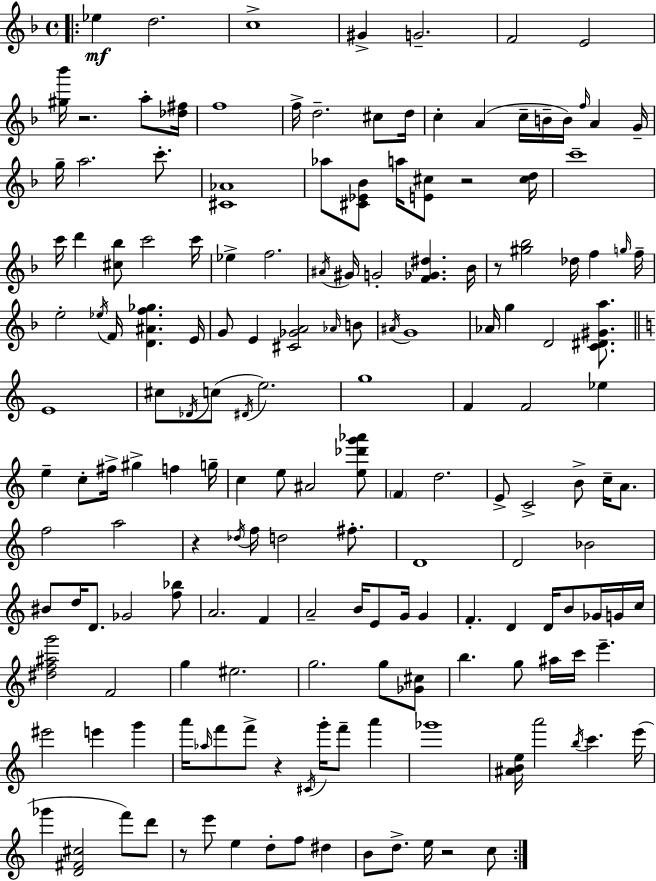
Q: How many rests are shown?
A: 7